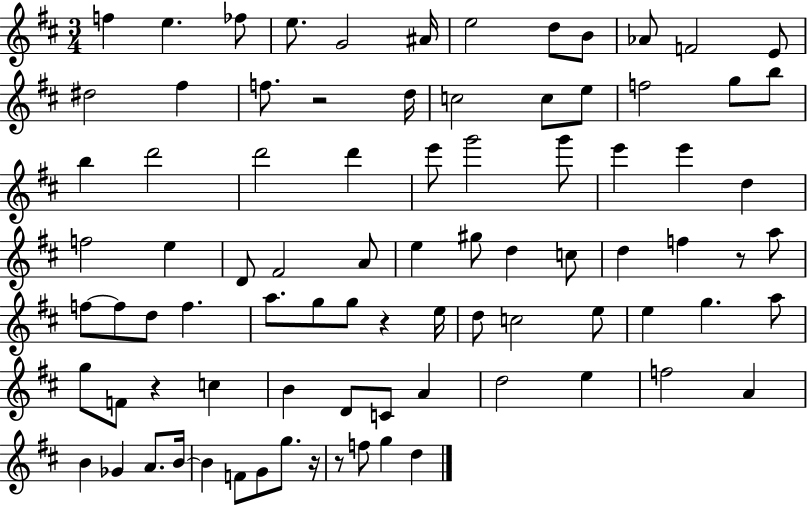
F5/q E5/q. Fb5/e E5/e. G4/h A#4/s E5/h D5/e B4/e Ab4/e F4/h E4/e D#5/h F#5/q F5/e. R/h D5/s C5/h C5/e E5/e F5/h G5/e B5/e B5/q D6/h D6/h D6/q E6/e G6/h G6/e E6/q E6/q D5/q F5/h E5/q D4/e F#4/h A4/e E5/q G#5/e D5/q C5/e D5/q F5/q R/e A5/e F5/e F5/e D5/e F5/q. A5/e. G5/e G5/e R/q E5/s D5/e C5/h E5/e E5/q G5/q. A5/e G5/e F4/e R/q C5/q B4/q D4/e C4/e A4/q D5/h E5/q F5/h A4/q B4/q Gb4/q A4/e. B4/s B4/q F4/e G4/e G5/e. R/s R/e F5/e G5/q D5/q